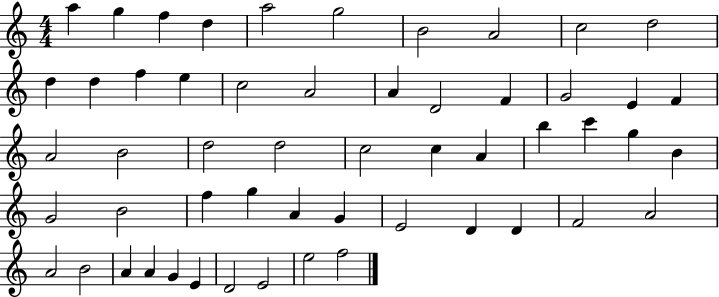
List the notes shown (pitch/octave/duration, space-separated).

A5/q G5/q F5/q D5/q A5/h G5/h B4/h A4/h C5/h D5/h D5/q D5/q F5/q E5/q C5/h A4/h A4/q D4/h F4/q G4/h E4/q F4/q A4/h B4/h D5/h D5/h C5/h C5/q A4/q B5/q C6/q G5/q B4/q G4/h B4/h F5/q G5/q A4/q G4/q E4/h D4/q D4/q F4/h A4/h A4/h B4/h A4/q A4/q G4/q E4/q D4/h E4/h E5/h F5/h